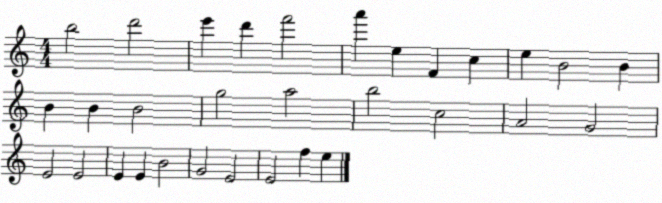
X:1
T:
M:4/4
L:1/8
K:C
b4 d'4 | e'2 d'2 f'4 | a'2 e2 F2 c2 | e2 B4 B2 |
B2 B2 B4 | g4 a4 | b4 c4 | A4 G4 |
E4 E4 | E2 E2 B4 | G4 E4 | E4 f2 e2 |]